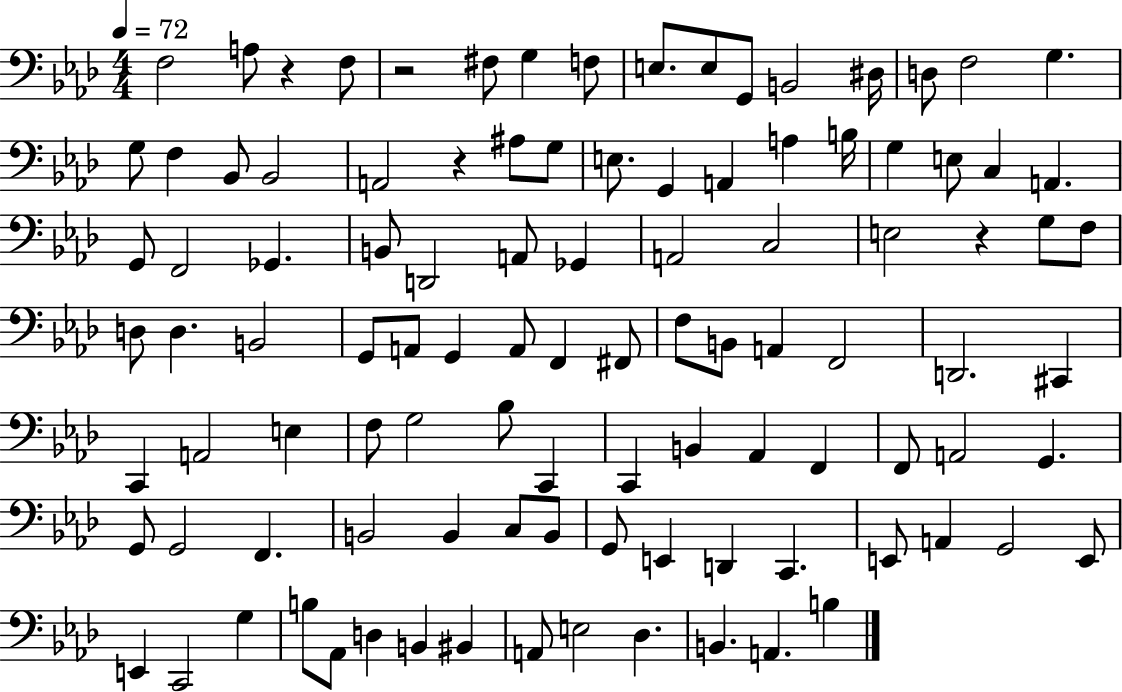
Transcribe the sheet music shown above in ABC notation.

X:1
T:
M:4/4
L:1/8
Q:1/4=72
K:Ab clef=bass
F,4 =A, z2 F, | z4 ^F, G,2 =F, | =E,3/2 =E, G,, =B,,4 ^D,/2 | =D, F,4 G,3 |
G, F,2 B,, B,,4 | =A,,4 z2 ^A, G, | =E,3/2 G,,2 =A,,2 =A,2 =B,/2 | G,2 =E, C,2 =A,,3 |
G,, F,,4 _G,,3 | =B,, =D,,4 =A,, _G,,2 | =A,,4 C,4 | =E,4 z2 G, F, |
=D, =D,3 =B,,4 | G,, =A,, G,,2 =A,, F,,2 ^F,, | F, =B,, =A,,2 F,,4 | =D,,6 ^C,,2 |
C,,2 =A,,4 =E,2 | F, G,4 B, C,,2 | C,,2 =B,,2 A,,2 F,,2 | F,, =A,,4 G,,3 |
G,, G,,4 F,,3 | =B,,4 =B,,2 C, =B,, | G,, =E,,2 =D,,2 C,,3 | =E,, =A,,2 G,,4 =E,, |
=E,,2 C,,4 G,2 | =B, A,, =D,2 =B,,2 ^B,,2 | =A,, =E,4 D,3 | =B,,3 =A,,3 =B,2 |]